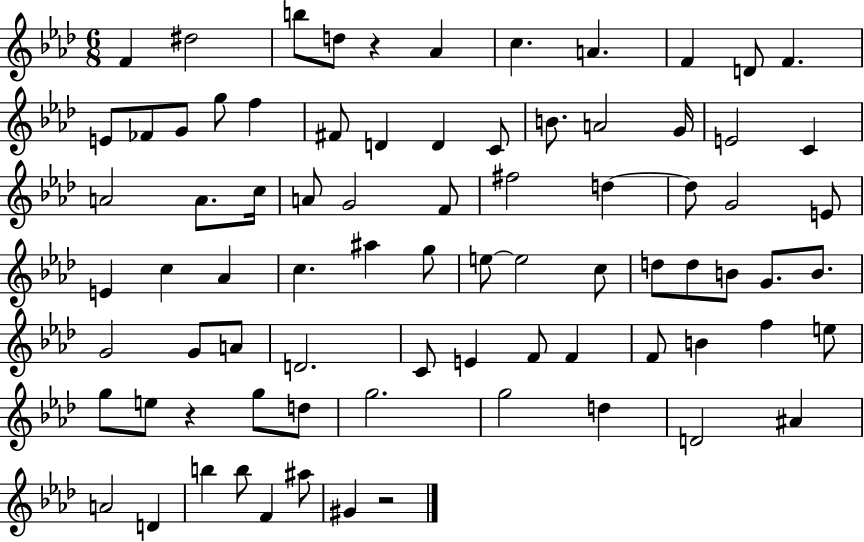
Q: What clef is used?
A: treble